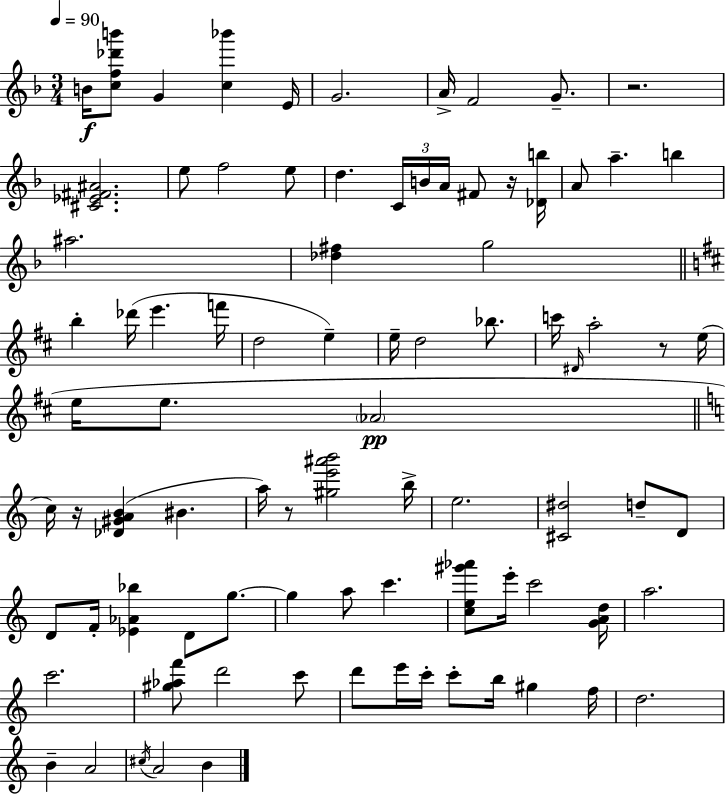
B4/s [C5,F5,Db6,B6]/e G4/q [C5,Bb6]/q E4/s G4/h. A4/s F4/h G4/e. R/h. [C#4,Eb4,F#4,A#4]/h. E5/e F5/h E5/e D5/q. 3(C4/s B4/s A4/s) F#4/e R/s [Db4,B5]/s A4/e A5/q. B5/q A#5/h. [Db5,F#5]/q G5/h B5/q Db6/s E6/q. F6/s D5/h E5/q E5/s D5/h Bb5/e. C6/s {D#4/s} A5/h R/e E5/s E5/s E5/e. Ab4/h C5/s R/s [Db4,G#4,A4,B4]/q B#4/q. A5/s R/e [G#5,E6,A#6,B6]/h B5/s E5/h. [C#4,D#5]/h D5/e D4/e D4/e F4/s [Eb4,Ab4,Bb5]/q D4/e G5/e. G5/q A5/e C6/q. [C5,E5,G#6,Ab6]/e E6/s C6/h [G4,A4,D5]/s A5/h. C6/h. [G#5,Ab5,F6]/e D6/h C6/e D6/e E6/s C6/s C6/e B5/s G#5/q F5/s D5/h. B4/q A4/h {C#5/s} A4/h B4/q